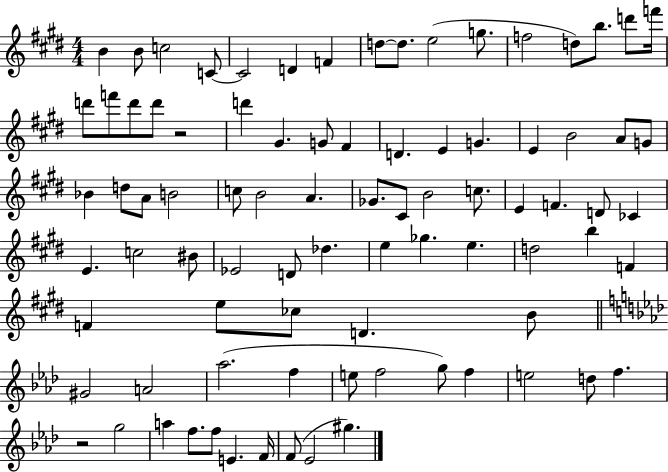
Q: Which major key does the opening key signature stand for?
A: E major